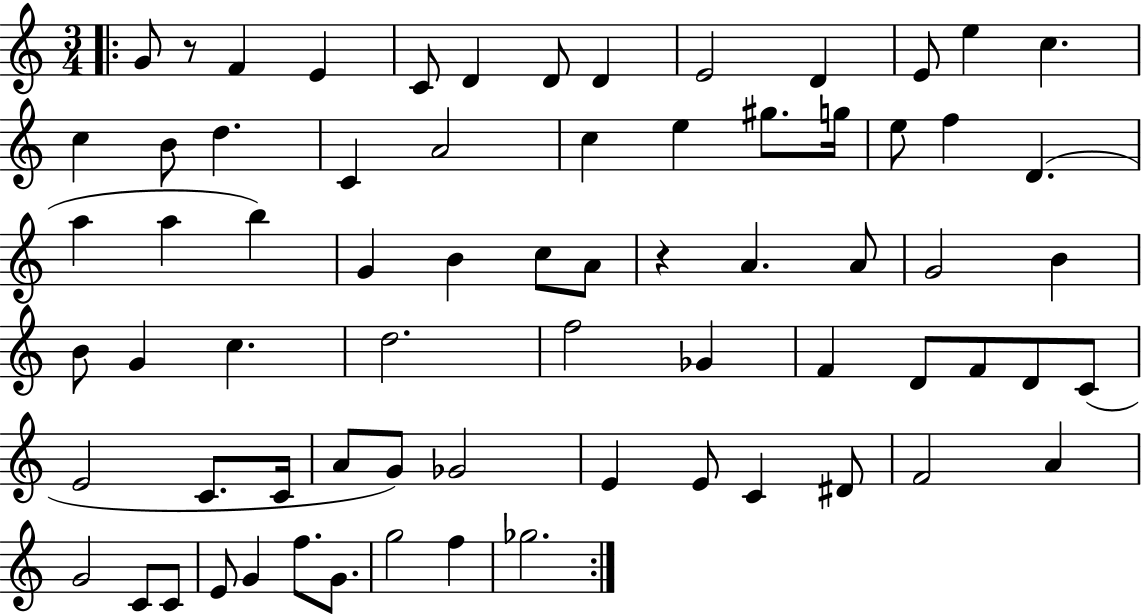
{
  \clef treble
  \numericTimeSignature
  \time 3/4
  \key c \major
  \repeat volta 2 { \bar ".|:" g'8 r8 f'4 e'4 | c'8 d'4 d'8 d'4 | e'2 d'4 | e'8 e''4 c''4. | \break c''4 b'8 d''4. | c'4 a'2 | c''4 e''4 gis''8. g''16 | e''8 f''4 d'4.( | \break a''4 a''4 b''4) | g'4 b'4 c''8 a'8 | r4 a'4. a'8 | g'2 b'4 | \break b'8 g'4 c''4. | d''2. | f''2 ges'4 | f'4 d'8 f'8 d'8 c'8( | \break e'2 c'8. c'16 | a'8 g'8) ges'2 | e'4 e'8 c'4 dis'8 | f'2 a'4 | \break g'2 c'8 c'8 | e'8 g'4 f''8. g'8. | g''2 f''4 | ges''2. | \break }
}